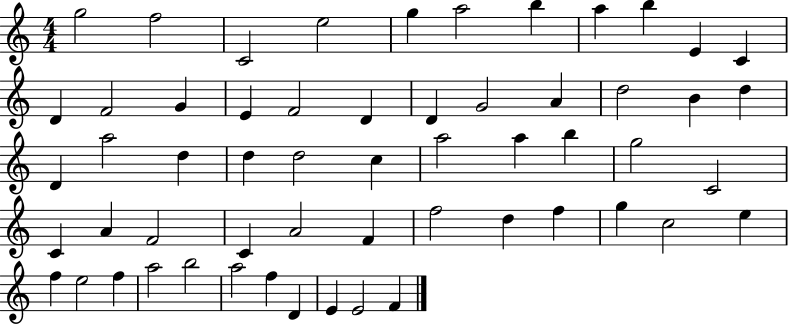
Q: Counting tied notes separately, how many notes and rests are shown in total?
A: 57